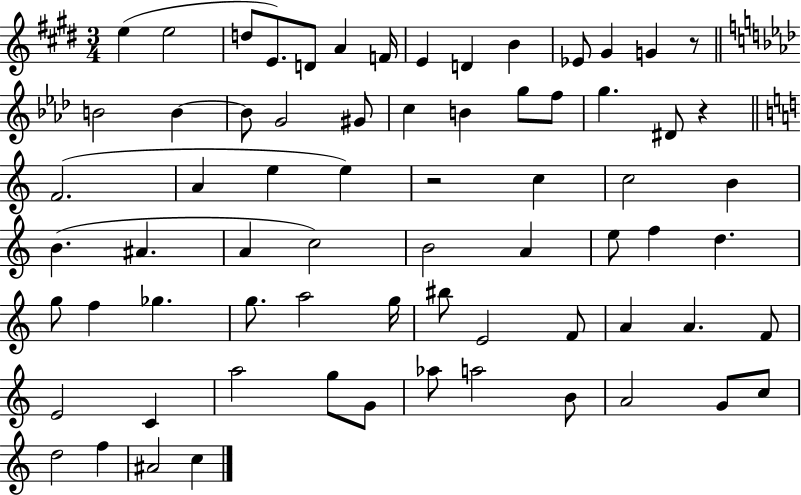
X:1
T:
M:3/4
L:1/8
K:E
(e2 e4 | =d E3/2) =D A2 =F/2 | E2 =D2 B2 | _E G2 =G2 z ||
K:Fm
=B4 =B2- | =B G4 ^G | c2 =B2 g f | g3 ^D z2 ||
K:Am
(F6 | A2 e2 e2) | z4 c2 | c4 B2 |
(B3 ^A3 | A2 c4) | B4 A2 | e f2 d3 |
g f2 _g3 | g3/2 a4 g/2 | ^b E4 F | A2 A3 F |
E4 C2 | a4 g G | _a =a4 B | A4 G c |
d4 f2 | ^A4 c2 |]